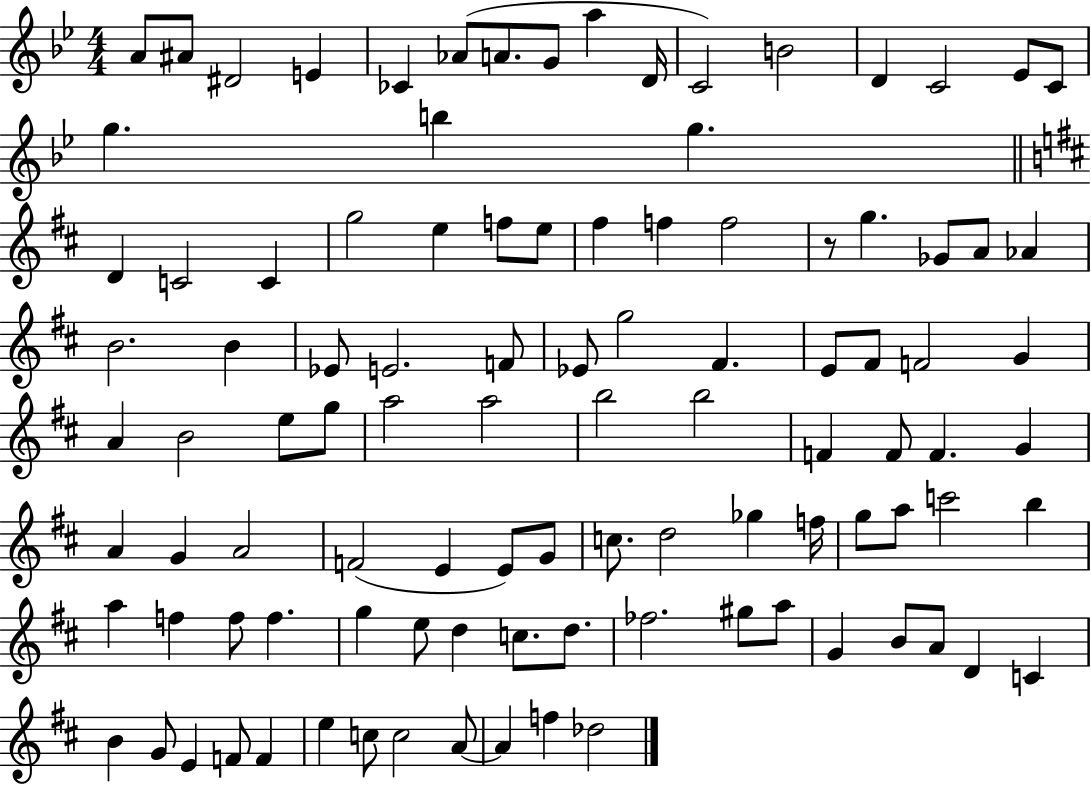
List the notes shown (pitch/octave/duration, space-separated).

A4/e A#4/e D#4/h E4/q Cb4/q Ab4/e A4/e. G4/e A5/q D4/s C4/h B4/h D4/q C4/h Eb4/e C4/e G5/q. B5/q G5/q. D4/q C4/h C4/q G5/h E5/q F5/e E5/e F#5/q F5/q F5/h R/e G5/q. Gb4/e A4/e Ab4/q B4/h. B4/q Eb4/e E4/h. F4/e Eb4/e G5/h F#4/q. E4/e F#4/e F4/h G4/q A4/q B4/h E5/e G5/e A5/h A5/h B5/h B5/h F4/q F4/e F4/q. G4/q A4/q G4/q A4/h F4/h E4/q E4/e G4/e C5/e. D5/h Gb5/q F5/s G5/e A5/e C6/h B5/q A5/q F5/q F5/e F5/q. G5/q E5/e D5/q C5/e. D5/e. Fb5/h. G#5/e A5/e G4/q B4/e A4/e D4/q C4/q B4/q G4/e E4/q F4/e F4/q E5/q C5/e C5/h A4/e A4/q F5/q Db5/h